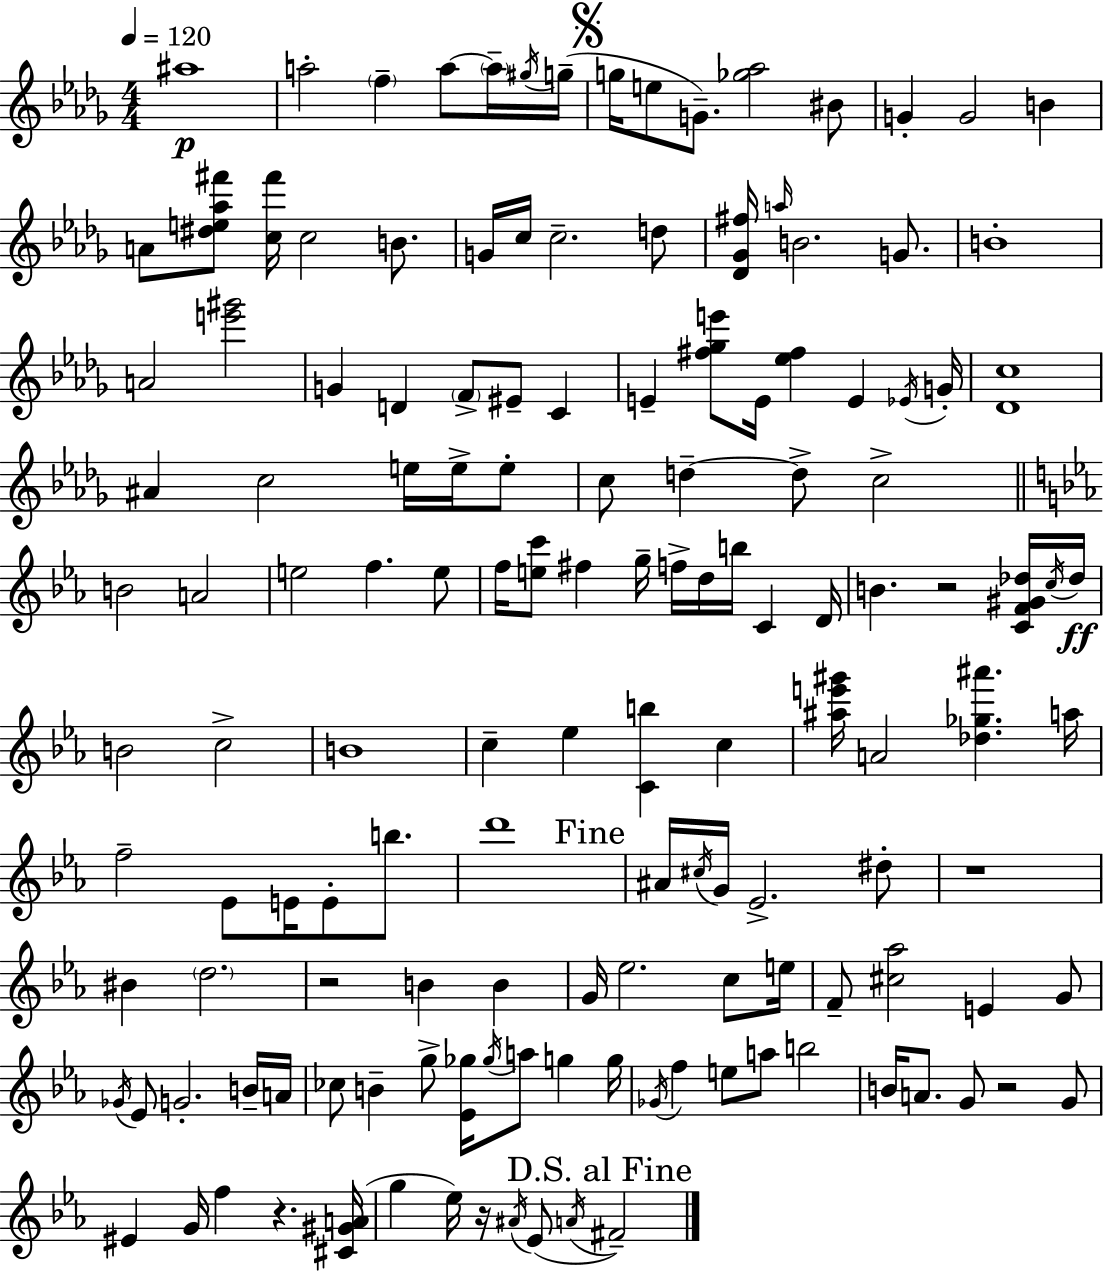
A#5/w A5/h F5/q A5/e A5/s {G#5/s} G5/s G5/s E5/e G4/e. [Gb5,Ab5]/h B#4/e G4/q G4/h B4/q A4/e [D#5,E5,Ab5,F#6]/e [C5,F#6]/s C5/h B4/e. G4/s C5/s C5/h. D5/e [Db4,Gb4,F#5]/s {A5/s} B4/h. G4/e. B4/w A4/h [E6,G#6]/h G4/q D4/q F4/e E#4/e C4/q E4/q [F#5,Gb5,E6]/e E4/s [Eb5,F#5]/q E4/q {Eb4/s} G4/s [Db4,C5]/w A#4/q C5/h E5/s E5/s E5/e C5/e D5/q D5/e C5/h B4/h A4/h E5/h F5/q. E5/e F5/s [E5,C6]/e F#5/q G5/s F5/s D5/s B5/s C4/q D4/s B4/q. R/h [C4,F4,G#4,Db5]/s {C5/s} Db5/s B4/h C5/h B4/w C5/q Eb5/q [C4,B5]/q C5/q [A#5,E6,G#6]/s A4/h [Db5,Gb5,A#6]/q. A5/s F5/h Eb4/e E4/s E4/e B5/e. D6/w A#4/s {C#5/s} G4/s Eb4/h. D#5/e R/w B#4/q D5/h. R/h B4/q B4/q G4/s Eb5/h. C5/e E5/s F4/e [C#5,Ab5]/h E4/q G4/e {Gb4/s} Eb4/e G4/h. B4/s A4/s Cb5/e B4/q G5/e [Eb4,Gb5]/s {Gb5/s} A5/e G5/q G5/s {Gb4/s} F5/q E5/e A5/e B5/h B4/s A4/e. G4/e R/h G4/e E#4/q G4/s F5/q R/q. [C#4,G#4,A4]/s G5/q Eb5/s R/s {A#4/s} Eb4/e {A4/s} F#4/h